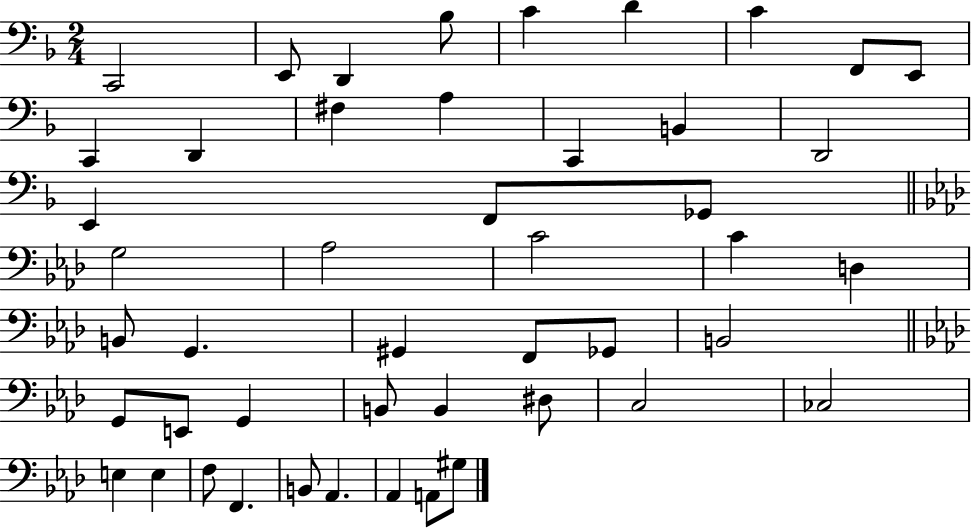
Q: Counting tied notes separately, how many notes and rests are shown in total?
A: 47